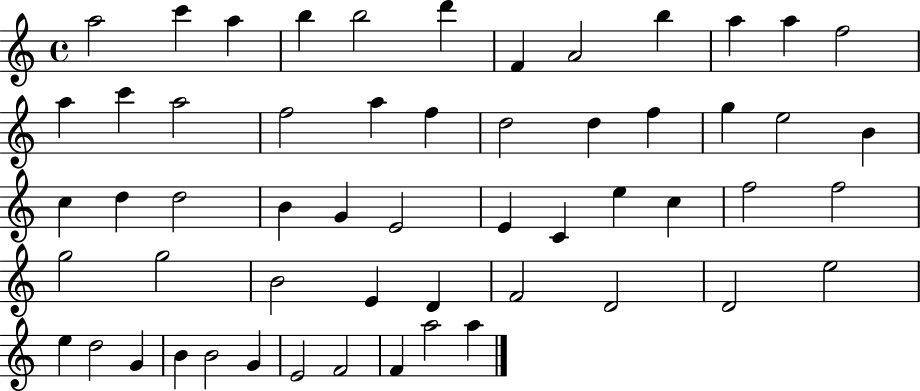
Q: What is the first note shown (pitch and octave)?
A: A5